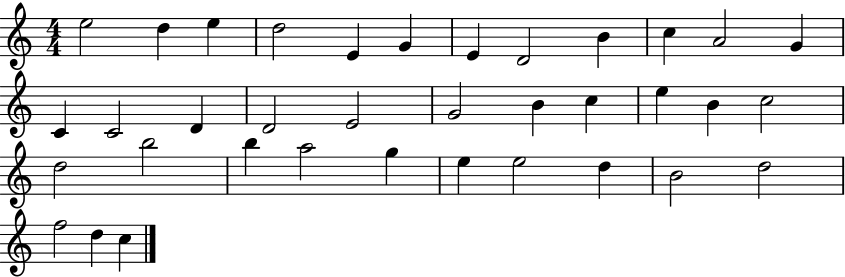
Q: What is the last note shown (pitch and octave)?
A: C5